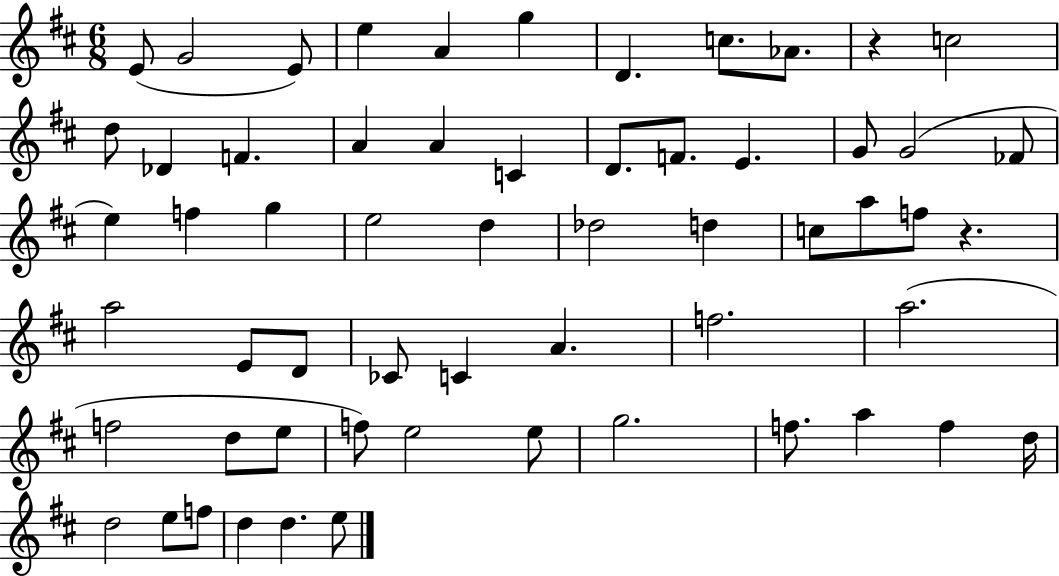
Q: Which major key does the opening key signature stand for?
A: D major